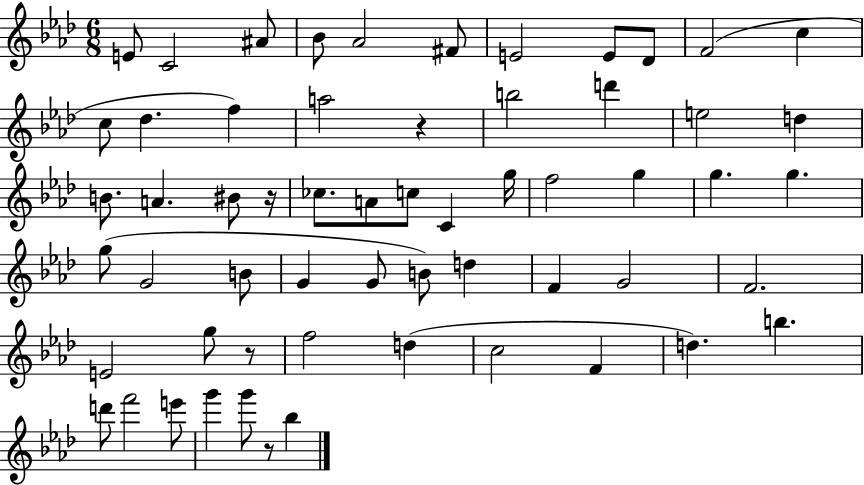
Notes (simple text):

E4/e C4/h A#4/e Bb4/e Ab4/h F#4/e E4/h E4/e Db4/e F4/h C5/q C5/e Db5/q. F5/q A5/h R/q B5/h D6/q E5/h D5/q B4/e. A4/q. B#4/e R/s Cb5/e. A4/e C5/e C4/q G5/s F5/h G5/q G5/q. G5/q. G5/e G4/h B4/e G4/q G4/e B4/e D5/q F4/q G4/h F4/h. E4/h G5/e R/e F5/h D5/q C5/h F4/q D5/q. B5/q. D6/e F6/h E6/e G6/q G6/e R/e Bb5/q